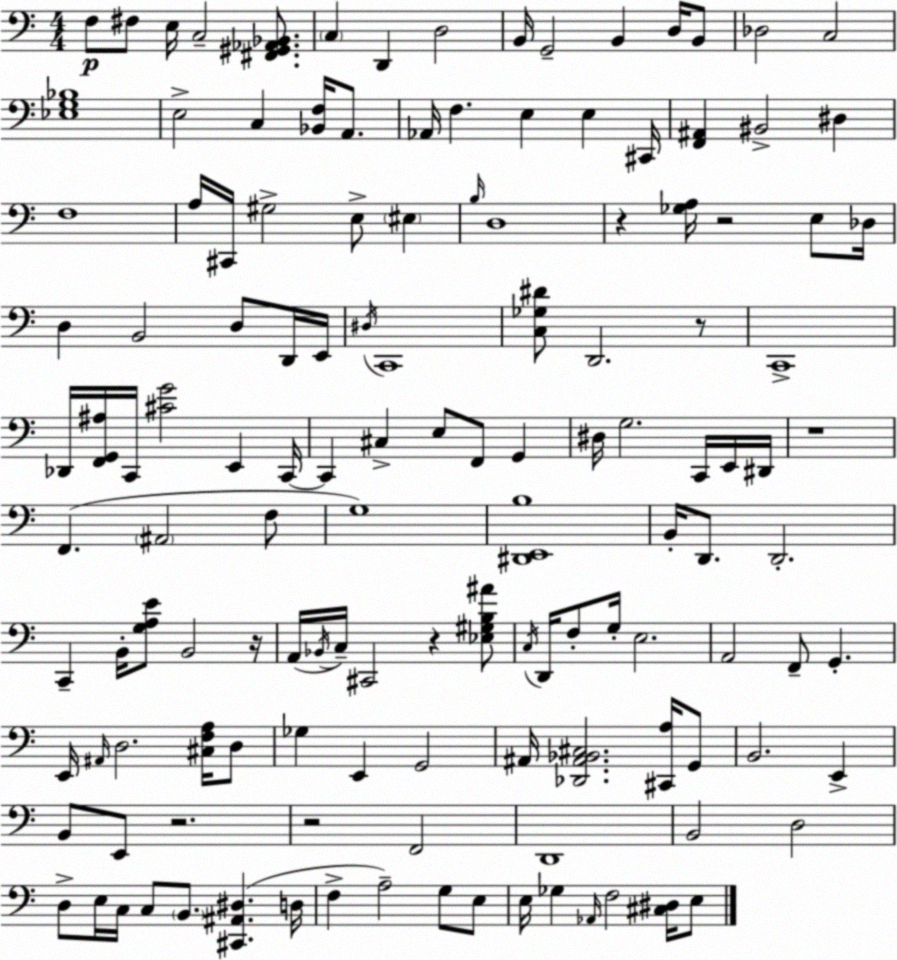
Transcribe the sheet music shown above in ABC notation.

X:1
T:
M:4/4
L:1/8
K:C clef=bass
!p!F, ^F, E,/2 !tenuto!C,4 [^F,,^G,,_A,,_B,,]3/2 | C,2 D,,2 D,4 | B,,/2 !tenuto!G,,4 B,,2 D,/2 B,, | _D,4 C,4 |
[_E,G,_B,]8 | !accent!E,4 C,2 [_B,,F,]/2 A,,3/2 | _A,,/2 F,3 E,2 E,2 ^C,,/2 | [F,,^A,,]2 !accent!^B,,4 ^D,2 |
F,8 | A,/2 ^C,,/2 !accent!^G,4 !accent!E, ^E,2 | {B,/2} D,8 | z2 [_G,A,]/2 z4 E, _D,/2 |
D,2 B,,4 D, D,,/2 E,,/2 | {/^D,/2} C,,8 | [C,_G,^D] =D,,6 z | !accent!C,,8 |
_D,,/2 [F,,G,,^A,]/2 C,,/2 [^CG]4 E,,2 =C,,/2- | C,,2 !accent!^C,2 E, F,, G,,2 | ^D,/2 G,6 C,,/2 E,,/2 ^D,,/2 | z8 |
(F,,3 ^A,,4 F, | G,8) | [^D,,E,,B,]8 | .B,,/2 D,,3/2 .D,,6 |
!tenuto!C,,2 .B,,/2 [G,A,E] B,,4 z/2 | (A,,/2 {/_B,,/2} !tenuto!C,/2) ^C,,4 z2 [_E,^G,=B,^A] | {/C,/2} D,,/2 .F, .G,/2 E,6 | A,,4 !tenuto!F,, .G,,3 |
E,,/2 {^A,,/2} D,6 [^C,F,=A,]/2 D, | _G,2 E,,2 =G,,4 | ^A,,/2 [_D,,^A,,_B,,^C,]6 [^C,,=A,]/2 G,, | B,,6 !accent!E,,2 |
B,, E,, z6 | z4 F,,4 | D,,8 | B,,4 D,4 |
!accent!D, E,/2 C,/2 C, B,,3/2 ([^C,,^A,,^D,]3 =D,/2 | !accent!F,2 !tenuto!A,4) G, E, | E,/2 _G,2 {_A,,/2} F,4 [^C,^D,]/2 E, |]